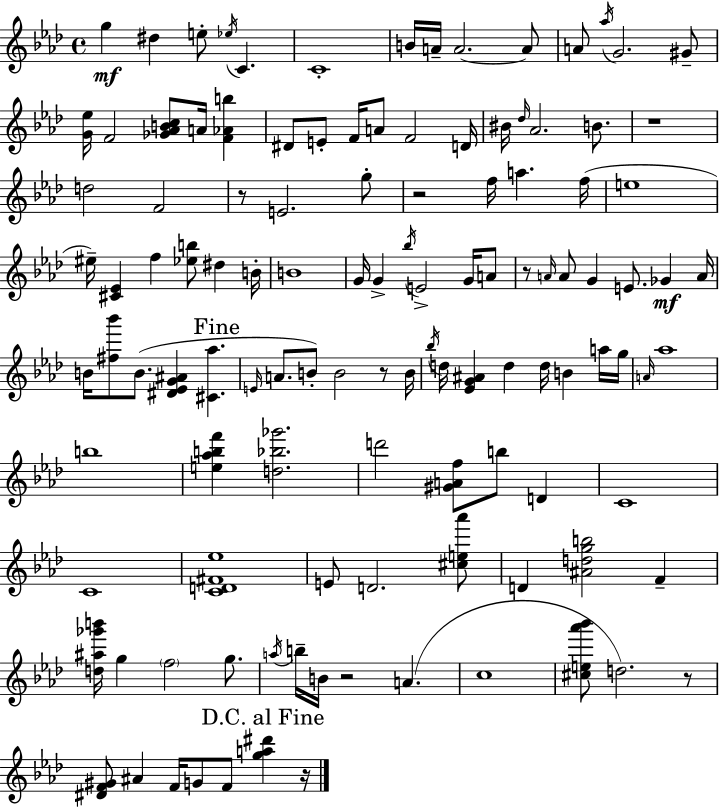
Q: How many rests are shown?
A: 8